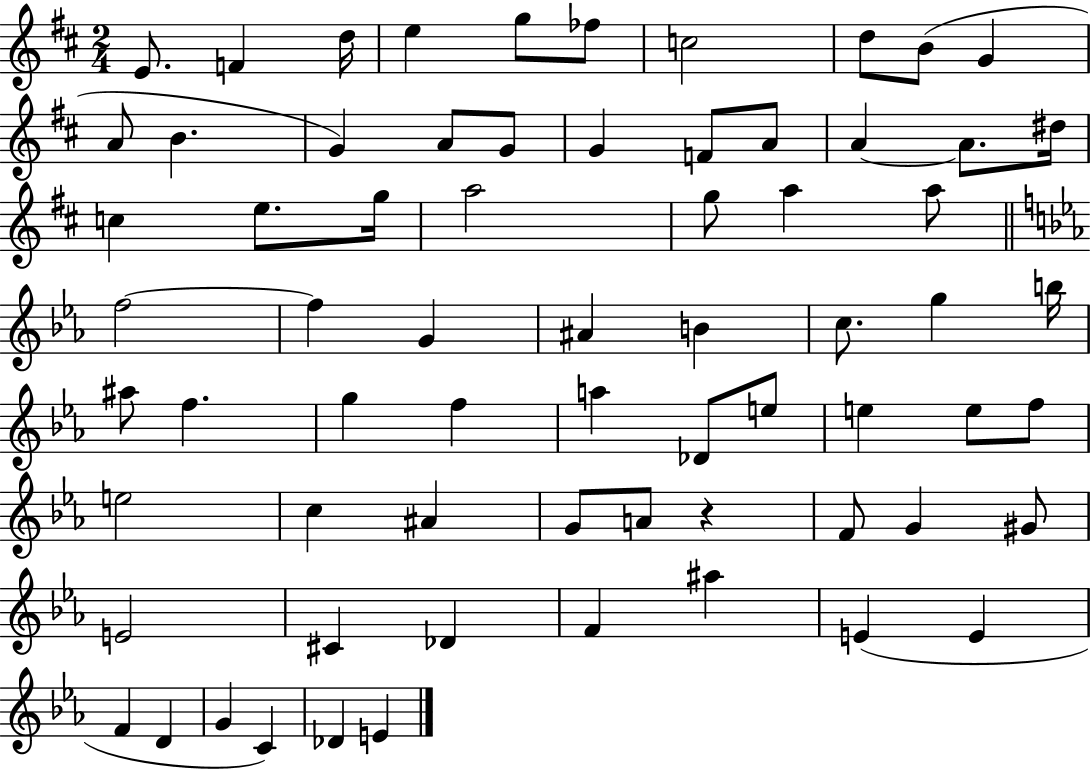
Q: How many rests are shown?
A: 1